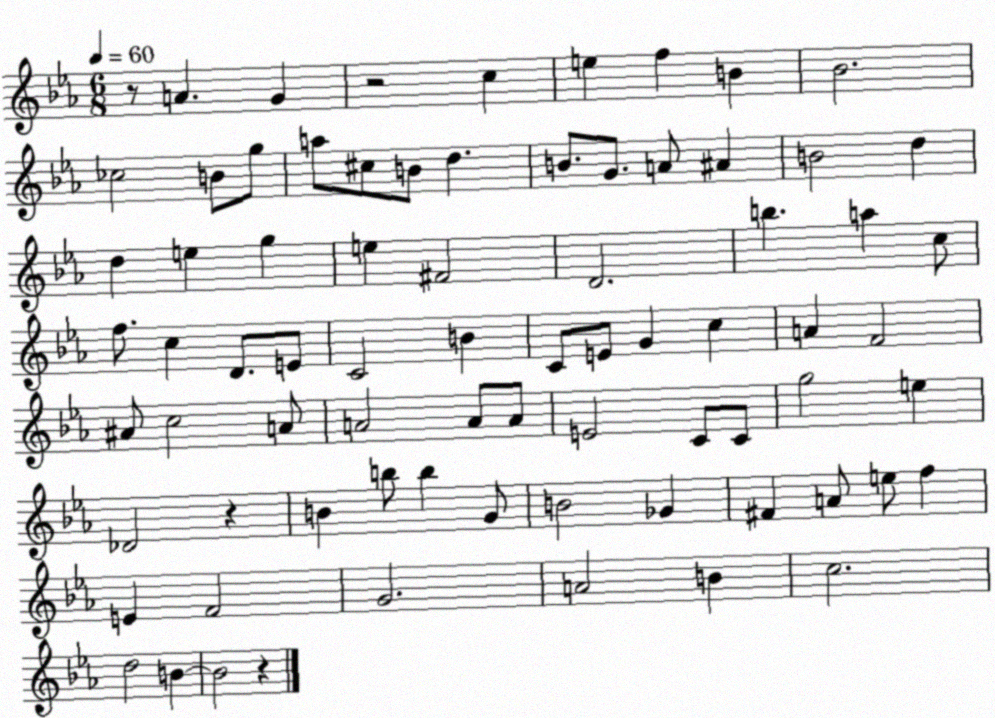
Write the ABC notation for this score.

X:1
T:
M:6/8
L:1/8
Q:1/4=60
K:Eb
z =A3 G2 | z4 c2 | =e2 f2 =B2 | B6 |
_c4 =B g | =a ^c =B d3 | =B3/2 G3/2 =A ^A2 | =B4 d2 |
d2 =e2 g2 | =e2 ^F4 | D6 | =b3 =a2 c |
f3/2 c2 D3/2 =E | C4 =B2 | C =E G2 c2 | =A2 F4 |
^A c4 =A | =A4 =A =A | =E4 C C | g4 =e2 |
_D4 z2 | =B2 =b =b2 G | =B4 _G2 | ^F2 =A =e =f2 |
=E2 F4 | G6 | =A4 =B2 | c6 |
d4 =B2- | =B4 z2 |]